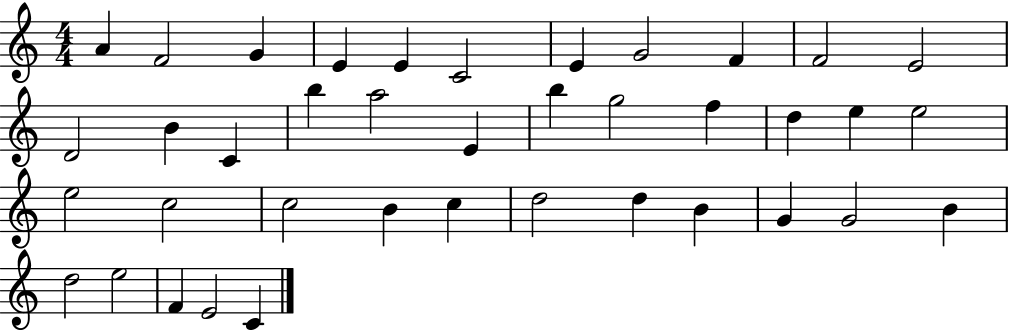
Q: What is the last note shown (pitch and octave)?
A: C4